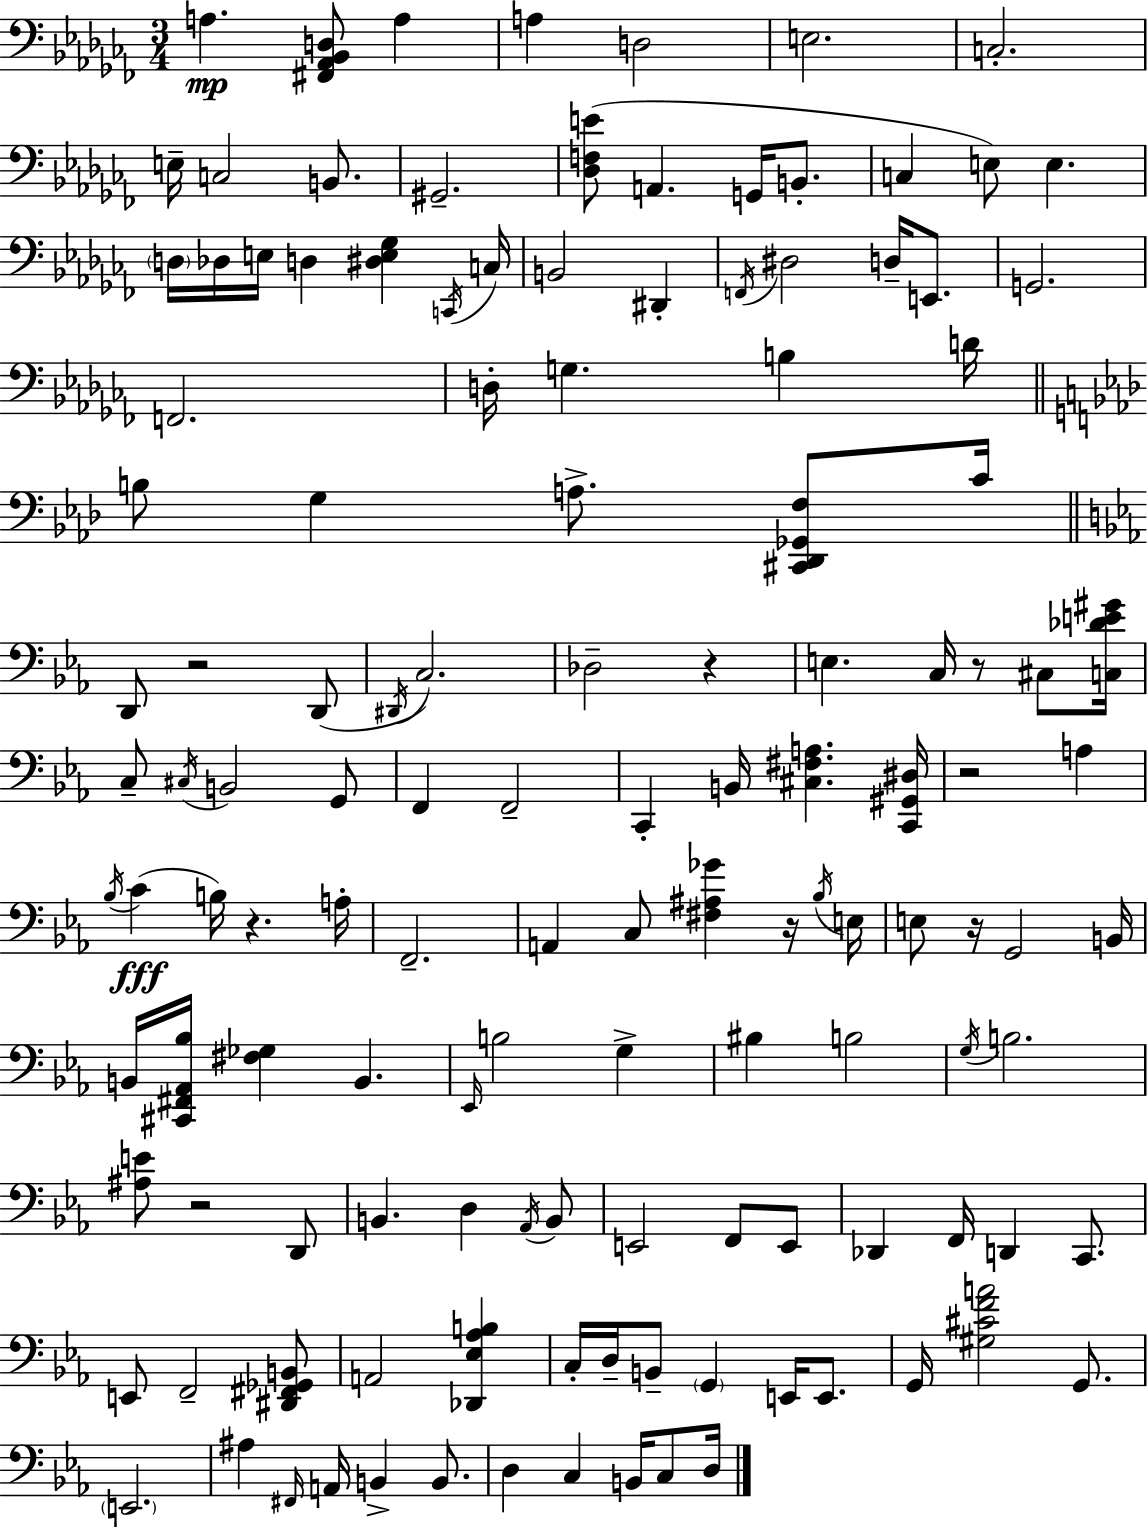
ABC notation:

X:1
T:
M:3/4
L:1/8
K:Abm clef=bass
!mp!=A,3 [^F,,_A,,B,,=D,] =A,2 | =A,2 =D,4 | =E,6 | .=C,6 |
!tenuto!=E,/2 =C,4 =B,,3/2 | !tenuto!^G,,6 | ([D,=F,=E] =A,,3 =G,,/2 .=B,,3/2 | =C,2 =E,) =E,3 |
=D,/2 _D,/2 =E,/2 =D,2 [^D,=E,G,]2 {/=C,,/2} =C,/2 | =B,,4 .^D,,2 | {/=F,,/2} ^D,4 !tenuto!=D,/2 =E,,3/2 | =G,,6 |
=F,,6 | .=D,/2 =G,3 =B,2 =D/2 ||
K:Ab clef=bass
=B, G,2 !accent!=A,3/2 [^C,,D,,_G,,F,] =C/2 ||
K:Cm clef=bass
D,, z4 (D,, | {/^D,,/2} C,6) | !tenuto!_D,4 z2 | =E,3 C,/2 z ^C, [=C,_D=E^G]/2 |
!tenuto!C, {/^C,/2} =B,,4 G,, | F,,2 !tenuto!F,,4 | .C,,2 =B,,/2 [^C,^F,=A,]3 [=C,,^G,,^D,]/2 | z4 =A,2 |
{/B,/2} (!fff!C2 =B,/2) z3 .=A,/2 | !tenuto!F,,6 | =A,,2 C, [^F,^A,_G]2 z/2 {/B,/2} =E,/2 | =E, z/2 G,,4 =B,,/2 |
=B,,/2 [^C,,^F,,A,,_B,]/2 [^F,_G,]2 =B,,3 | {E,,/2} =B,4 !accent!G,2 | ^B,2 =B,4 | {/G,/2} =B,6 |
[^A,=E] z4 D,, | =B,,3 D,2 {/A,,/2} =B,, | =E,,4 F,, =E,, | _D,,2 F,,/2 =D,,2 C,,3/2 |
=E,, !tenuto!F,,4 [^D,,^F,,_G,,=B,,] | =A,,4 [_D,,E,_A,=B,]2 | .C,/2 !tenuto!D,/2 !tenuto!=B,, G,,2 =E,,/2 =E,,3/2 | G,,/2 [^G,^CF=A]4 =G,,3/2 |
=E,,6 | ^A,2 {^F,,/2} =A,,/2 !accent!=B,,2 =B,,3/2 | D,2 C,2 =B,,/2 C, D,/2 |]